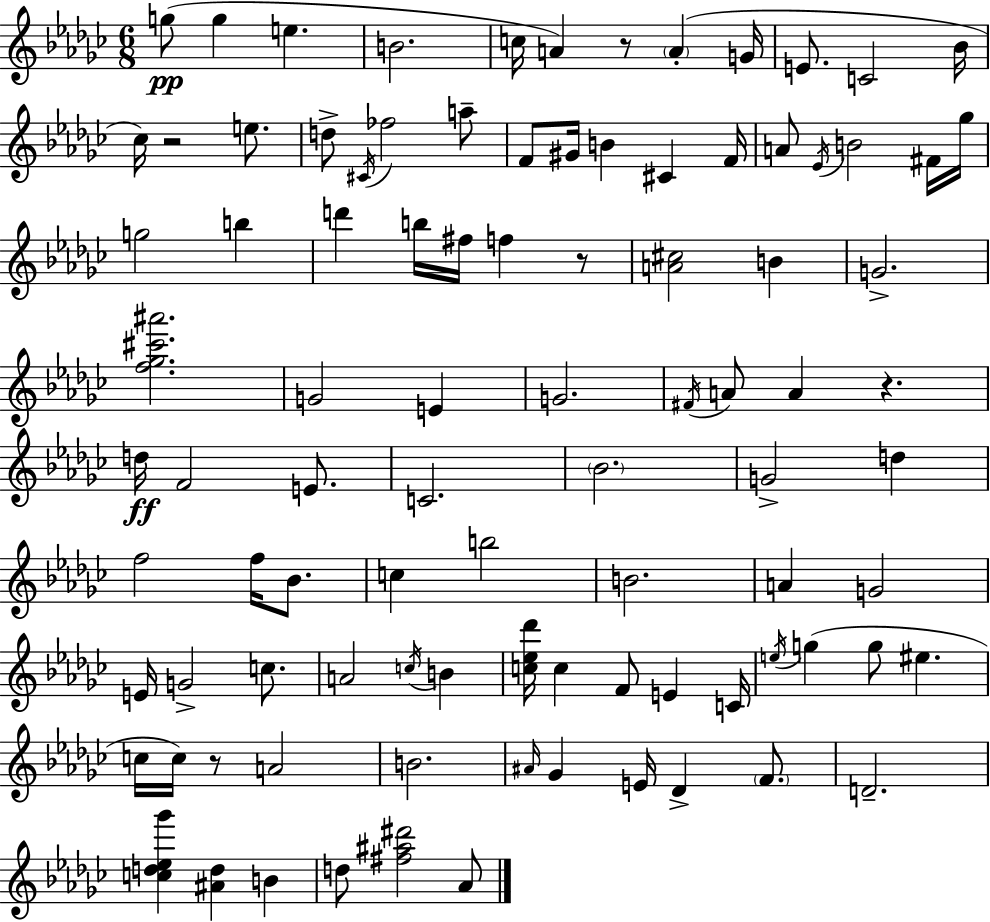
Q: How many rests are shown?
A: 5